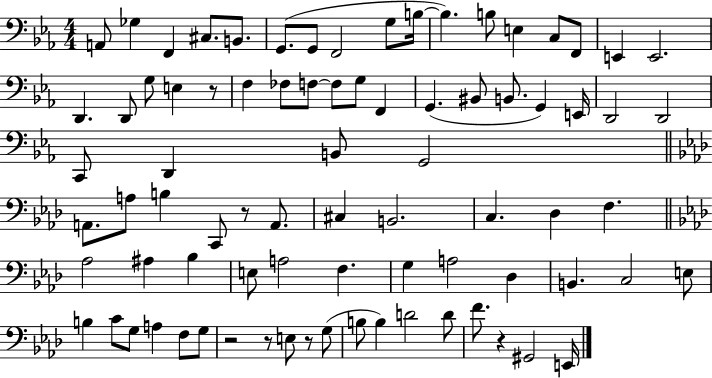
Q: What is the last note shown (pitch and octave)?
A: E2